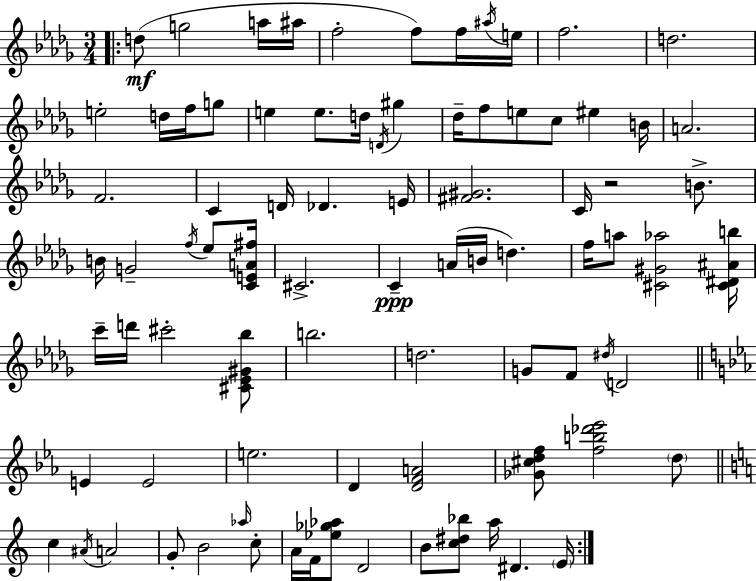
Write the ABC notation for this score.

X:1
T:
M:3/4
L:1/8
K:Bbm
|: (!mf!=d =g4 =a/2 ^a/2 | .f4 f) f/2 {/^a/2} =e/2 | f6 | =d6 |
.=e4 =d/2 f/2 =g | =e2 =e3/2 =d/2 {/=D/2} ^g2 | !tenuto!d/2 f =e c ^e2 =B/2 | =A6 |
F6 | C2 =D/2 _D3 =E/2 | [^F^G]6 | C/2 z4 !accent!=B3/2 |
=B/2 !tenuto!=G4 {/f/2} e [C=E=A^f]/2 | !accent!^C6 | !ppp!!tenuto!C2 (=A/2 =B/2 =d3) | f/2 =a [^C^G_a]4 [^C^D^A=b]/2 |
!tenuto!c'/2 =d'/2 .^c'4 [^CE^Gb] | =b6 | =d6 | =G F {/^d/2} =D4 ||
K:Eb
=E2 =E4 | =e6 | D2 [DF=A]4 | [_G^cdf] [f=b_d'e']4 =d ||
K:C
c2 {/^A/2} =A4 | .G B4 {_a/2} .c | A/2 F/2 [_e_g_a] D4 | B [c^d_b] a/2 ^D3 E/2 :|